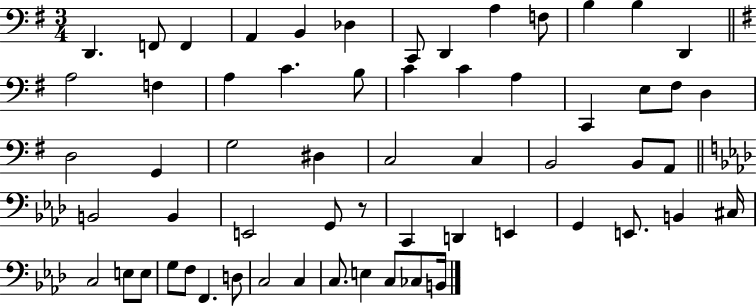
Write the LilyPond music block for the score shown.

{
  \clef bass
  \numericTimeSignature
  \time 3/4
  \key g \major
  d,4. f,8 f,4 | a,4 b,4 des4 | c,8 d,4 a4 f8 | b4 b4 d,4 | \break \bar "||" \break \key g \major a2 f4 | a4 c'4. b8 | c'4 c'4 a4 | c,4 e8 fis8 d4 | \break d2 g,4 | g2 dis4 | c2 c4 | b,2 b,8 a,8 | \break \bar "||" \break \key f \minor b,2 b,4 | e,2 g,8 r8 | c,4 d,4 e,4 | g,4 e,8. b,4 cis16 | \break c2 e8 e8 | g8 f8 f,4. d8 | c2 c4 | c8. e4 c8 ces8 b,16 | \break \bar "|."
}